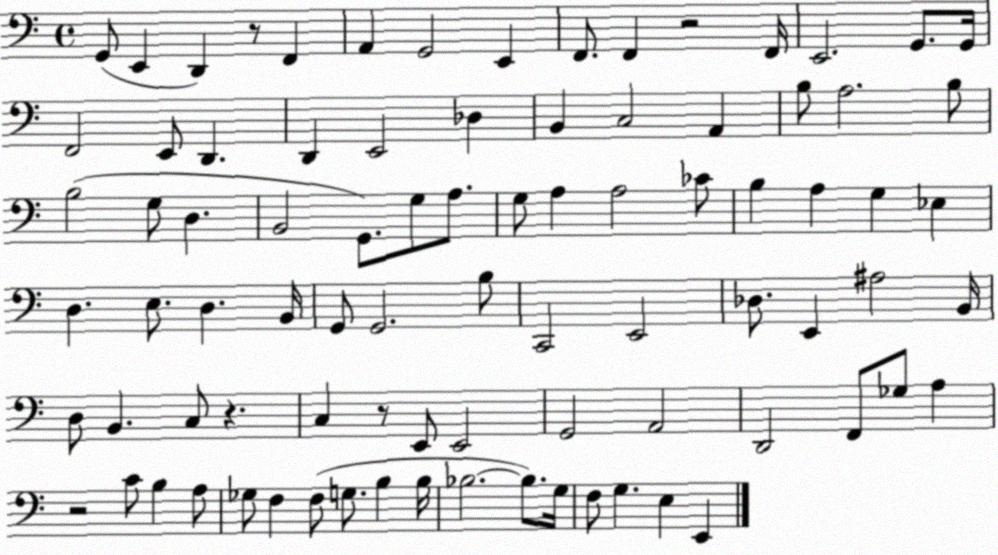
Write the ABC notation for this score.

X:1
T:
M:C
L:1/8
K:C clef=bass
(G,, E,,2 D,,2) z F,,2 | A,,2 G,,4 E,,2 | F,,3/2 F,,2 z4 F,,/2 | E,,6 G,,3/2 G,,/2 |
F,,4 E,, D,,3 | D,,2 E,,4 _D,2 | B,,2 C,4 A,,2 | B, A,6 B, |
(B,4 G, D,3 | B,,4 G,,3/2) G, A,3/2 | G, A,2 A,4 _C | B,2 A,2 G,2 _E,2 |
D,3 E,3/2 D,3 B,,/2 | G,, G,,6 B, | C,,4 E,,4 | _D,3/2 E,,2 ^A,4 B,,/2 |
D, B,,3 C, z3 | C,2 z E,, E,,4 | G,,4 A,,4 | D,,4 F,, _G, A,2 |
z4 C B,2 A, | _G, F,2 (F, =G,3/2 B,2 B,/2 | _B,6- _B,3/2) G,/2 | F, G,3 E,2 E,,2 |]